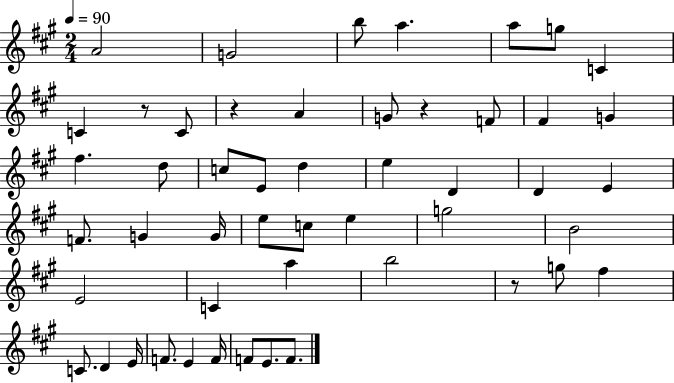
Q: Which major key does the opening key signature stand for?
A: A major